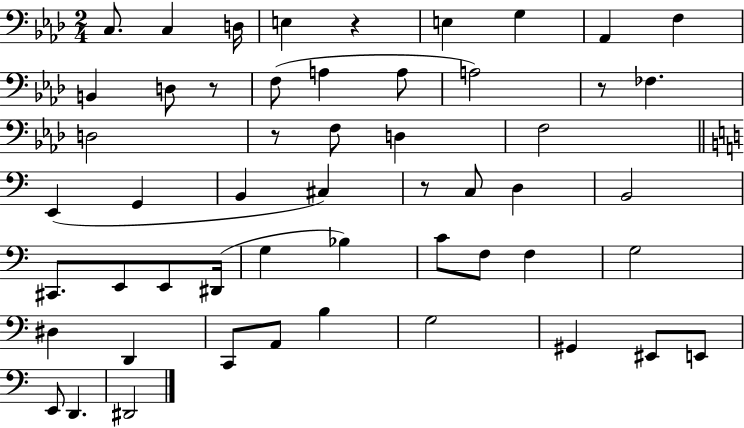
C3/e. C3/q D3/s E3/q R/q E3/q G3/q Ab2/q F3/q B2/q D3/e R/e F3/e A3/q A3/e A3/h R/e Fb3/q. D3/h R/e F3/e D3/q F3/h E2/q G2/q B2/q C#3/q R/e C3/e D3/q B2/h C#2/e. E2/e E2/e D#2/s G3/q Bb3/q C4/e F3/e F3/q G3/h D#3/q D2/q C2/e A2/e B3/q G3/h G#2/q E#2/e E2/e E2/e D2/q. D#2/h